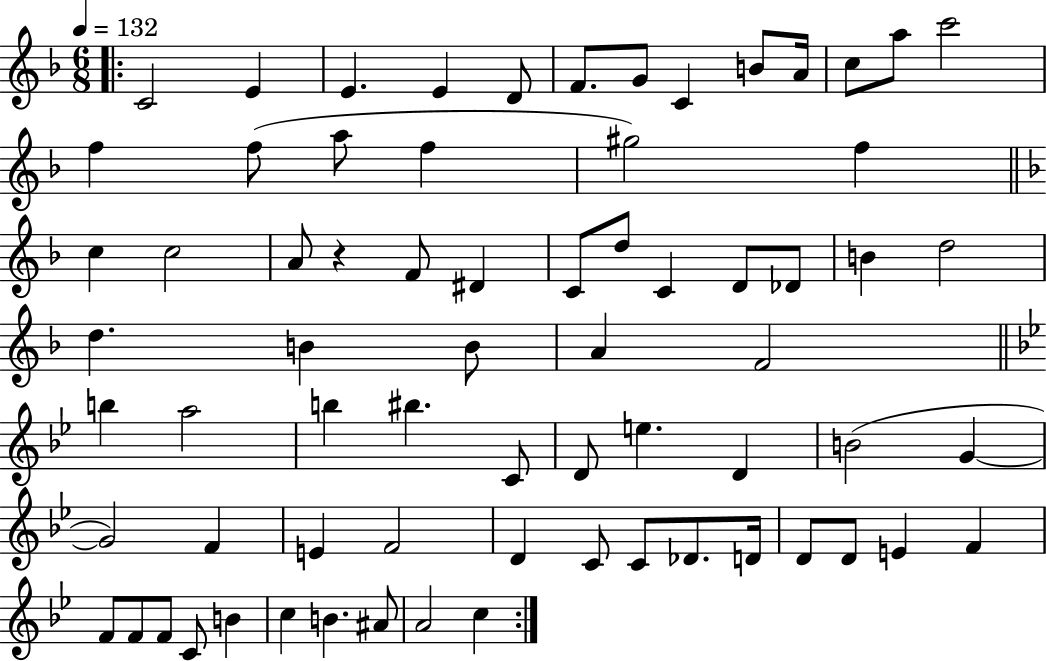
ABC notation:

X:1
T:
M:6/8
L:1/8
Q:1/4=132
K:F
|: C4 E2 | E3 E2 D | F3/2 G C2 =B A/2 | c a c'4 |
f2 (f a f2 | ^g4) f2 ||
K:F
c2 c4 | A z2 F ^D2 | C d C2 D _D | =B2 d4 |
d3 =B2 =B | A2 F4 ||
K:Bb
=b2 a4 | =b2 ^b3 C | D =e3 D2 | (=B4 G2- |
G4) F2 | =E2 F4 | D2 C C _D3/2 =D/2 | D D =E2 F2 |
F F F C =B2 | c2 =B3 ^A | A4 c2 :|